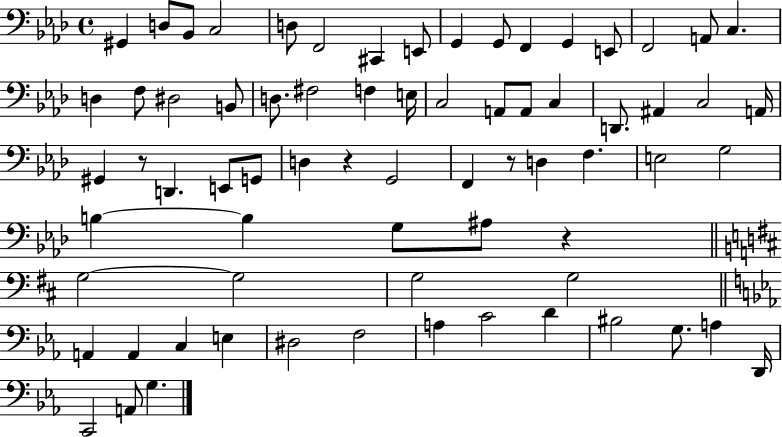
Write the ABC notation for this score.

X:1
T:
M:C
L:1/8
K:Ab clef=bass
^G,,2 =D, B,, C,4 | =D, F,,4 ^C,,2 =E,, | G,,2 G,, F,,2 G,,2 =E,, | F,,4 =A,, C,3 |
=D,2 F, ^D,4 =B,, | =D,3/2 ^F,4 =F,2 =E,/2 | C,4 =A,, =A,, C,2 | =D,,3/2 ^A,,2 C,4 =A,,/2 |
^G,,2 z =D,,3 =E,, =G,, | =D,2 z2 G,,4 | F,,2 z =D,2 F,3 | =E,4 G,4 |
=B,2- =B,2 G, ^A, z2 ||
K:Bm clef=bass
G,4- G,4 | G,4 G,4 ||
K:Eb clef=bass
=A,,2 =A,,2 C,2 =E,2 | ^D,4 F,4 | =A,2 C4 D2 | ^B,4 G,3/2 =A,2 D,,/2 |
C,,4 =A,, G,3 |]